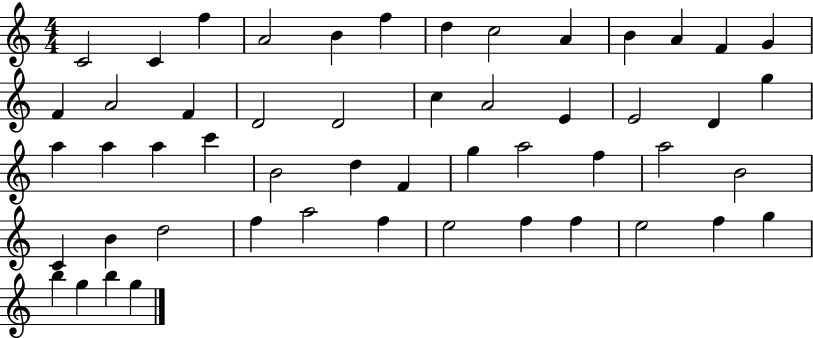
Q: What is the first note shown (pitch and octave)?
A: C4